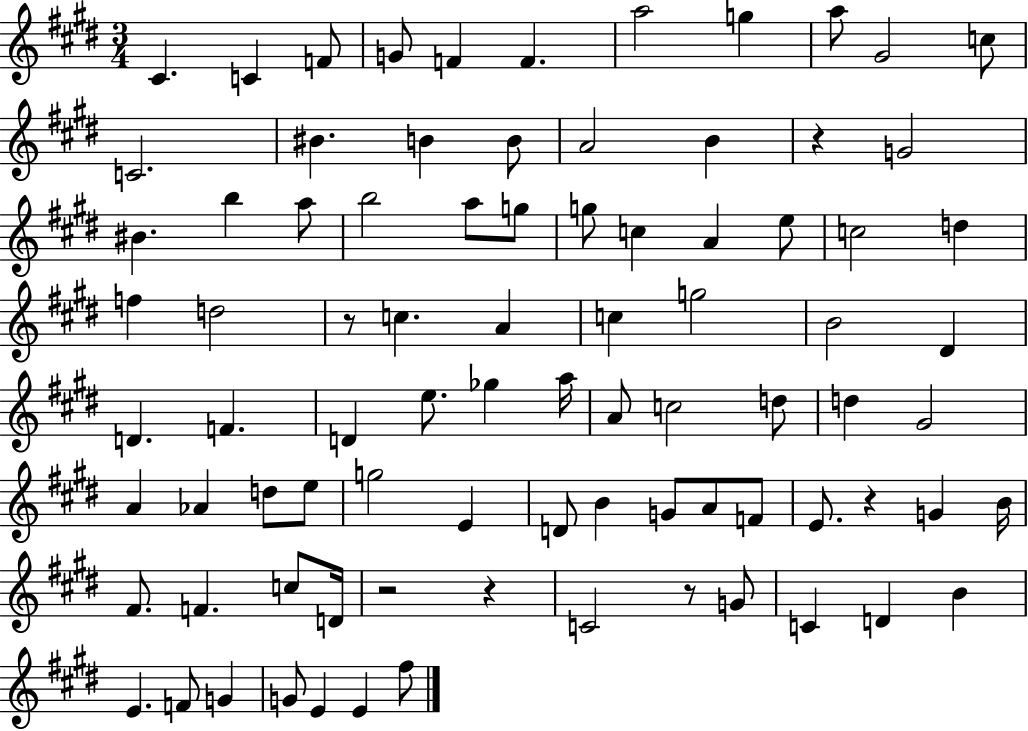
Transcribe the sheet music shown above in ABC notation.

X:1
T:
M:3/4
L:1/8
K:E
C3 =C2 =F | =G =F2 =F3 | a4 =g2 | a G4 =c |
=C6 | ^B3 =B2 =B | A4 B2 | z2 =G4 |
^B3 =b2 a | b4 a =g | =g =c2 A2 e | =c4 =d2 |
=f2 =d4 | z =c3 A2 | =c2 =g4 | B4 D2 |
=D3 =F3 | =D2 e3/2 _g2 a/2 | A =c4 =d | =d2 G4 |
A2 _A2 =d e | =g4 E2 | =D B2 =G A =F | E3/2 z2 =G2 B/2 |
F3/2 =F3 =c =D/2 | z4 z2 | =C4 z =G | =C2 =D2 B2 |
E3 =F =G2 | =G E2 E2 f |]